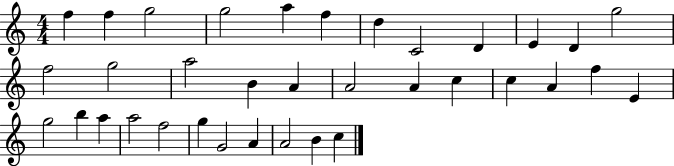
X:1
T:
M:4/4
L:1/8
K:C
f2 f2 g4 | g4 a2 f2 | d2 C4 D2 | E2 D2 g4 |
f4 g4 | a4 B2 A2 | A4 A2 c2 | c2 A2 f2 E2 |
g4 b2 a2 | a4 f4 | g2 G4 A2 | A4 B2 c2 |]